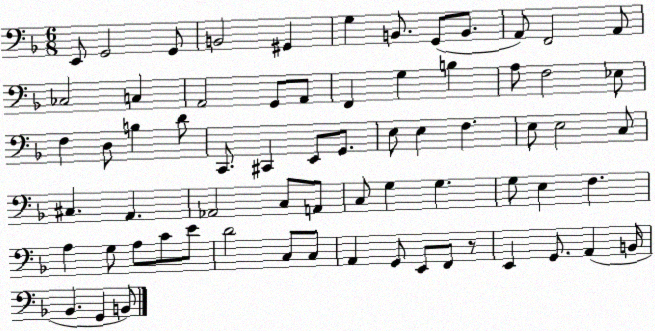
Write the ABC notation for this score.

X:1
T:
M:6/8
L:1/8
K:F clef=bass
E,, G,,4 G,, | =B,,4 ^G,,2 | G,2 =B,,3/2 (G,, =B,,3/2 | A,,) F,,4 A,, |
_C,4 =C,2 | A,,4 G,, A,, | F,,2 G,2 =B,2 | A, F,4 _E, |
F,2 D, =B,2 D | C,,3/2 ^C,,2 E,, G,,3/2 | E, E,2 F,3 | E, E,4 C, |
^C,3 A,,3 | _A,,4 C, =A,, | C, G,2 G,3 | G, E,2 F,3 |
A,2 G, A, C E | D4 C, C, | A,,2 G,, E,, F,, z | E,,2 G,,3/2 (A,,2 =B,,/2 |
B,,3 G,,2 =B,,) |]